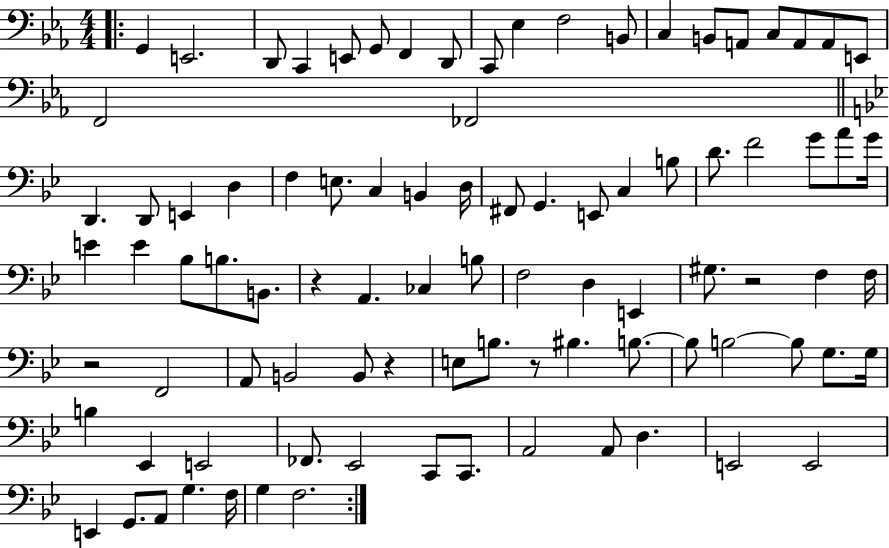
X:1
T:
M:4/4
L:1/8
K:Eb clef=bass
|: G,,2 =E,,6 | D,, C,,2 =E,, G,, F,,2 D,, | C,, E,2 F,4 =B,, | C,2 =B,, =A,, C, =A,, =A,, =E,, |
F,,4 _F,,4 ||
K:Bb clef=bass
D,,3 D,, =E,,2 D,2 | F,2 =E,3/2 C,2 =B,,2 D,/2 | ^F,, G,,3 =E,, C,2 =B, | D3/2 F4 G A G/2 |
=E2 =E2 B, =B,3/2 =B,,3/2 | z2 A,,3 _C,2 =B, | F,4 D,2 =E,,2 | ^G,3/2 z4 F,2 F,/2 |
z4 F,,4 | A,, =B,,4 =B,, z2 | =E, =B,3/2 z ^B,3 =B,3/2- | =B, =B,4- =B, G,3/2 G,/2 |
=B,2 E,,2 =E,,4 | _F,,3/2 E,,4 C,, C,,3/2 | A,,4 A,, D,3 | =E,,4 =E,,4 |
=E,,2 G,,3/2 A,, G,3 F,/2 | G,2 F,6 :|